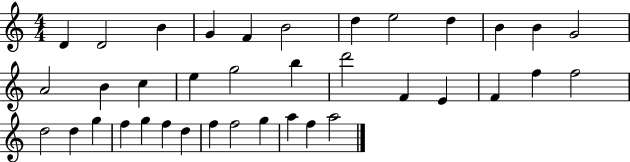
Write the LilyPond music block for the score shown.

{
  \clef treble
  \numericTimeSignature
  \time 4/4
  \key c \major
  d'4 d'2 b'4 | g'4 f'4 b'2 | d''4 e''2 d''4 | b'4 b'4 g'2 | \break a'2 b'4 c''4 | e''4 g''2 b''4 | d'''2 f'4 e'4 | f'4 f''4 f''2 | \break d''2 d''4 g''4 | f''4 g''4 f''4 d''4 | f''4 f''2 g''4 | a''4 f''4 a''2 | \break \bar "|."
}